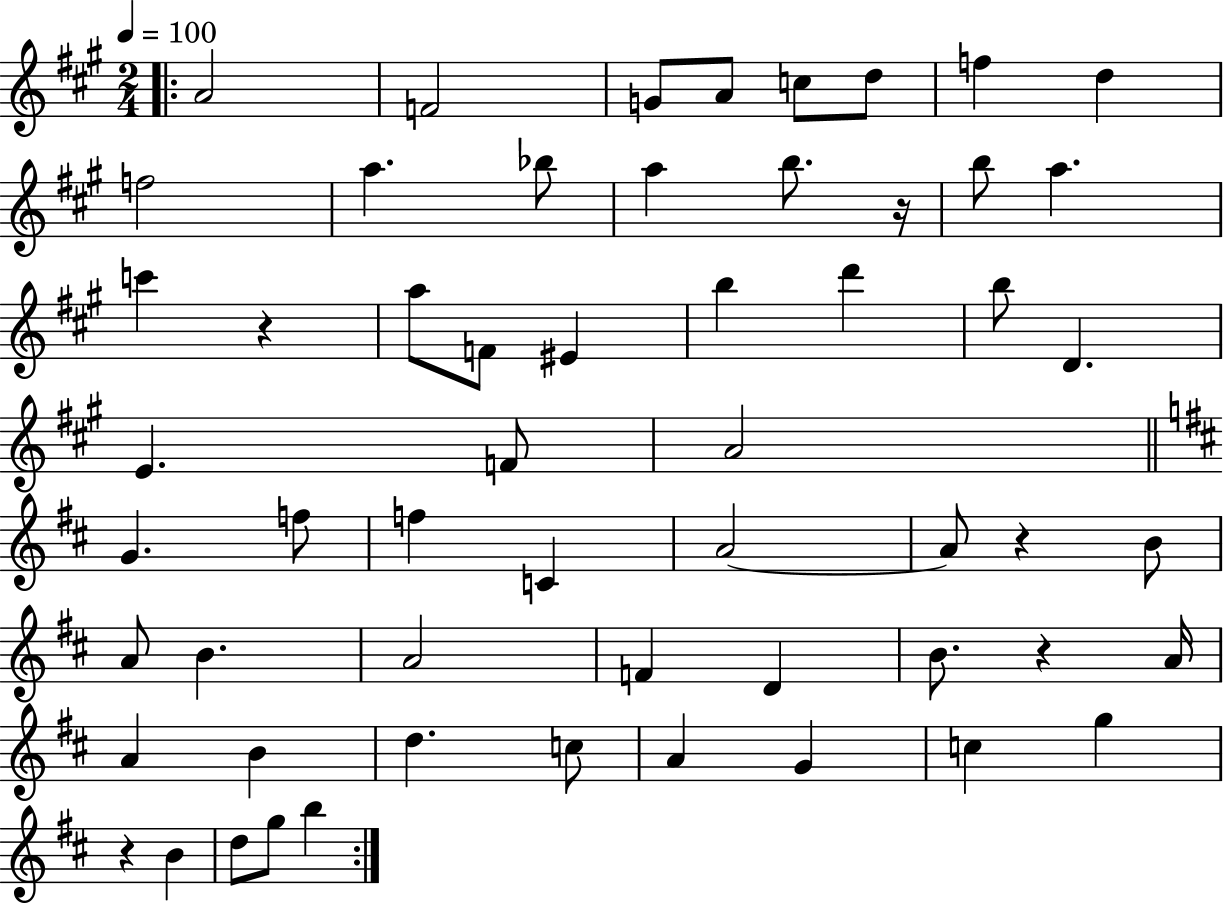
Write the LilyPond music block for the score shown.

{
  \clef treble
  \numericTimeSignature
  \time 2/4
  \key a \major
  \tempo 4 = 100
  \repeat volta 2 { \bar ".|:" a'2 | f'2 | g'8 a'8 c''8 d''8 | f''4 d''4 | \break f''2 | a''4. bes''8 | a''4 b''8. r16 | b''8 a''4. | \break c'''4 r4 | a''8 f'8 eis'4 | b''4 d'''4 | b''8 d'4. | \break e'4. f'8 | a'2 | \bar "||" \break \key d \major g'4. f''8 | f''4 c'4 | a'2~ | a'8 r4 b'8 | \break a'8 b'4. | a'2 | f'4 d'4 | b'8. r4 a'16 | \break a'4 b'4 | d''4. c''8 | a'4 g'4 | c''4 g''4 | \break r4 b'4 | d''8 g''8 b''4 | }
}